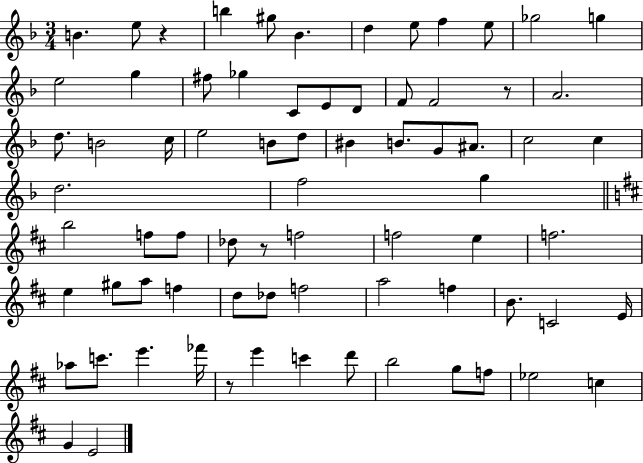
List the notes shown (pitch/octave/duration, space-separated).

B4/q. E5/e R/q B5/q G#5/e Bb4/q. D5/q E5/e F5/q E5/e Gb5/h G5/q E5/h G5/q F#5/e Gb5/q C4/e E4/e D4/e F4/e F4/h R/e A4/h. D5/e. B4/h C5/s E5/h B4/e D5/e B#4/q B4/e. G4/e A#4/e. C5/h C5/q D5/h. F5/h G5/q B5/h F5/e F5/e Db5/e R/e F5/h F5/h E5/q F5/h. E5/q G#5/e A5/e F5/q D5/e Db5/e F5/h A5/h F5/q B4/e. C4/h E4/s Ab5/e C6/e. E6/q. Fb6/s R/e E6/q C6/q D6/e B5/h G5/e F5/e Eb5/h C5/q G4/q E4/h